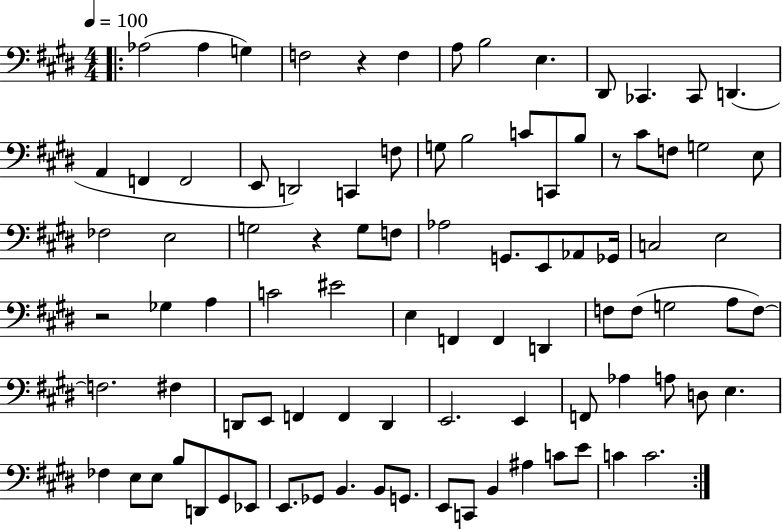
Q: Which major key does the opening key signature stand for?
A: E major